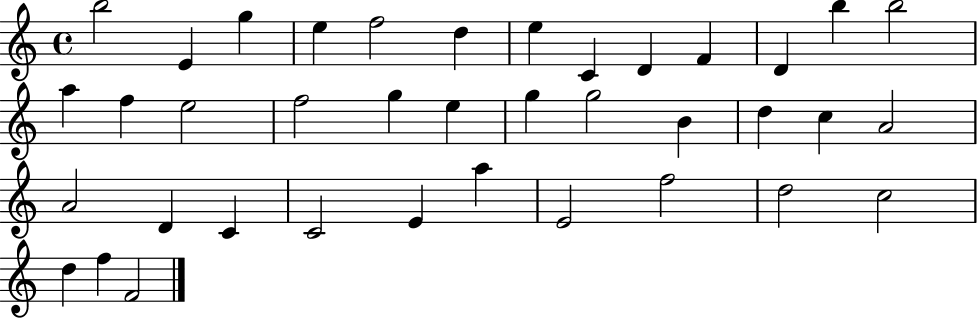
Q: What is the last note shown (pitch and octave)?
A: F4